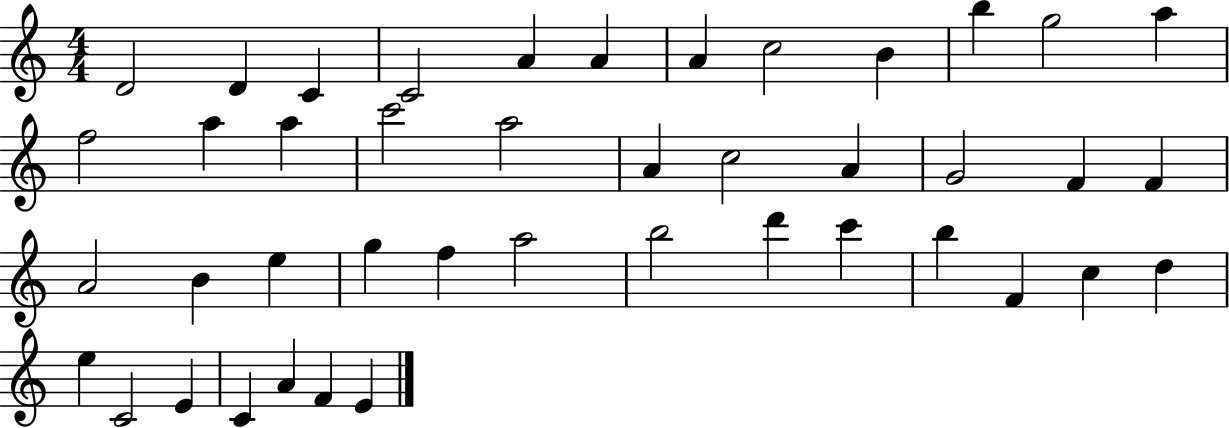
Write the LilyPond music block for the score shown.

{
  \clef treble
  \numericTimeSignature
  \time 4/4
  \key c \major
  d'2 d'4 c'4 | c'2 a'4 a'4 | a'4 c''2 b'4 | b''4 g''2 a''4 | \break f''2 a''4 a''4 | c'''2 a''2 | a'4 c''2 a'4 | g'2 f'4 f'4 | \break a'2 b'4 e''4 | g''4 f''4 a''2 | b''2 d'''4 c'''4 | b''4 f'4 c''4 d''4 | \break e''4 c'2 e'4 | c'4 a'4 f'4 e'4 | \bar "|."
}